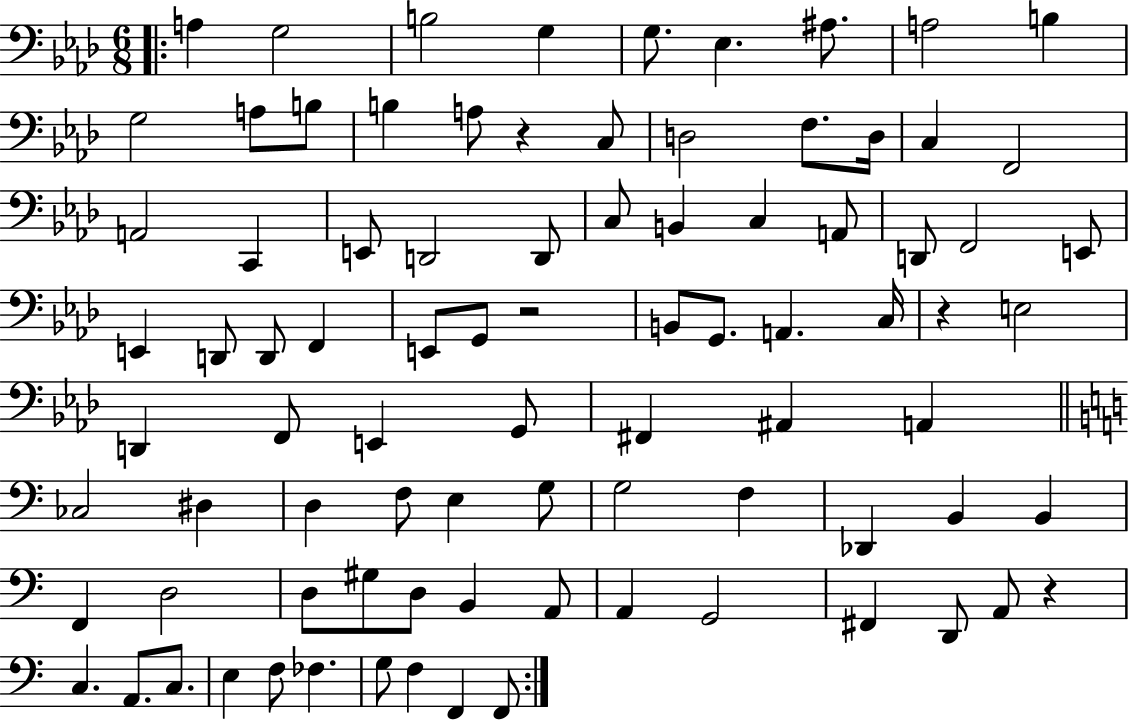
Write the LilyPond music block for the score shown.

{
  \clef bass
  \numericTimeSignature
  \time 6/8
  \key aes \major
  \repeat volta 2 { \bar ".|:" a4 g2 | b2 g4 | g8. ees4. ais8. | a2 b4 | \break g2 a8 b8 | b4 a8 r4 c8 | d2 f8. d16 | c4 f,2 | \break a,2 c,4 | e,8 d,2 d,8 | c8 b,4 c4 a,8 | d,8 f,2 e,8 | \break e,4 d,8 d,8 f,4 | e,8 g,8 r2 | b,8 g,8. a,4. c16 | r4 e2 | \break d,4 f,8 e,4 g,8 | fis,4 ais,4 a,4 | \bar "||" \break \key c \major ces2 dis4 | d4 f8 e4 g8 | g2 f4 | des,4 b,4 b,4 | \break f,4 d2 | d8 gis8 d8 b,4 a,8 | a,4 g,2 | fis,4 d,8 a,8 r4 | \break c4. a,8. c8. | e4 f8 fes4. | g8 f4 f,4 f,8 | }
}